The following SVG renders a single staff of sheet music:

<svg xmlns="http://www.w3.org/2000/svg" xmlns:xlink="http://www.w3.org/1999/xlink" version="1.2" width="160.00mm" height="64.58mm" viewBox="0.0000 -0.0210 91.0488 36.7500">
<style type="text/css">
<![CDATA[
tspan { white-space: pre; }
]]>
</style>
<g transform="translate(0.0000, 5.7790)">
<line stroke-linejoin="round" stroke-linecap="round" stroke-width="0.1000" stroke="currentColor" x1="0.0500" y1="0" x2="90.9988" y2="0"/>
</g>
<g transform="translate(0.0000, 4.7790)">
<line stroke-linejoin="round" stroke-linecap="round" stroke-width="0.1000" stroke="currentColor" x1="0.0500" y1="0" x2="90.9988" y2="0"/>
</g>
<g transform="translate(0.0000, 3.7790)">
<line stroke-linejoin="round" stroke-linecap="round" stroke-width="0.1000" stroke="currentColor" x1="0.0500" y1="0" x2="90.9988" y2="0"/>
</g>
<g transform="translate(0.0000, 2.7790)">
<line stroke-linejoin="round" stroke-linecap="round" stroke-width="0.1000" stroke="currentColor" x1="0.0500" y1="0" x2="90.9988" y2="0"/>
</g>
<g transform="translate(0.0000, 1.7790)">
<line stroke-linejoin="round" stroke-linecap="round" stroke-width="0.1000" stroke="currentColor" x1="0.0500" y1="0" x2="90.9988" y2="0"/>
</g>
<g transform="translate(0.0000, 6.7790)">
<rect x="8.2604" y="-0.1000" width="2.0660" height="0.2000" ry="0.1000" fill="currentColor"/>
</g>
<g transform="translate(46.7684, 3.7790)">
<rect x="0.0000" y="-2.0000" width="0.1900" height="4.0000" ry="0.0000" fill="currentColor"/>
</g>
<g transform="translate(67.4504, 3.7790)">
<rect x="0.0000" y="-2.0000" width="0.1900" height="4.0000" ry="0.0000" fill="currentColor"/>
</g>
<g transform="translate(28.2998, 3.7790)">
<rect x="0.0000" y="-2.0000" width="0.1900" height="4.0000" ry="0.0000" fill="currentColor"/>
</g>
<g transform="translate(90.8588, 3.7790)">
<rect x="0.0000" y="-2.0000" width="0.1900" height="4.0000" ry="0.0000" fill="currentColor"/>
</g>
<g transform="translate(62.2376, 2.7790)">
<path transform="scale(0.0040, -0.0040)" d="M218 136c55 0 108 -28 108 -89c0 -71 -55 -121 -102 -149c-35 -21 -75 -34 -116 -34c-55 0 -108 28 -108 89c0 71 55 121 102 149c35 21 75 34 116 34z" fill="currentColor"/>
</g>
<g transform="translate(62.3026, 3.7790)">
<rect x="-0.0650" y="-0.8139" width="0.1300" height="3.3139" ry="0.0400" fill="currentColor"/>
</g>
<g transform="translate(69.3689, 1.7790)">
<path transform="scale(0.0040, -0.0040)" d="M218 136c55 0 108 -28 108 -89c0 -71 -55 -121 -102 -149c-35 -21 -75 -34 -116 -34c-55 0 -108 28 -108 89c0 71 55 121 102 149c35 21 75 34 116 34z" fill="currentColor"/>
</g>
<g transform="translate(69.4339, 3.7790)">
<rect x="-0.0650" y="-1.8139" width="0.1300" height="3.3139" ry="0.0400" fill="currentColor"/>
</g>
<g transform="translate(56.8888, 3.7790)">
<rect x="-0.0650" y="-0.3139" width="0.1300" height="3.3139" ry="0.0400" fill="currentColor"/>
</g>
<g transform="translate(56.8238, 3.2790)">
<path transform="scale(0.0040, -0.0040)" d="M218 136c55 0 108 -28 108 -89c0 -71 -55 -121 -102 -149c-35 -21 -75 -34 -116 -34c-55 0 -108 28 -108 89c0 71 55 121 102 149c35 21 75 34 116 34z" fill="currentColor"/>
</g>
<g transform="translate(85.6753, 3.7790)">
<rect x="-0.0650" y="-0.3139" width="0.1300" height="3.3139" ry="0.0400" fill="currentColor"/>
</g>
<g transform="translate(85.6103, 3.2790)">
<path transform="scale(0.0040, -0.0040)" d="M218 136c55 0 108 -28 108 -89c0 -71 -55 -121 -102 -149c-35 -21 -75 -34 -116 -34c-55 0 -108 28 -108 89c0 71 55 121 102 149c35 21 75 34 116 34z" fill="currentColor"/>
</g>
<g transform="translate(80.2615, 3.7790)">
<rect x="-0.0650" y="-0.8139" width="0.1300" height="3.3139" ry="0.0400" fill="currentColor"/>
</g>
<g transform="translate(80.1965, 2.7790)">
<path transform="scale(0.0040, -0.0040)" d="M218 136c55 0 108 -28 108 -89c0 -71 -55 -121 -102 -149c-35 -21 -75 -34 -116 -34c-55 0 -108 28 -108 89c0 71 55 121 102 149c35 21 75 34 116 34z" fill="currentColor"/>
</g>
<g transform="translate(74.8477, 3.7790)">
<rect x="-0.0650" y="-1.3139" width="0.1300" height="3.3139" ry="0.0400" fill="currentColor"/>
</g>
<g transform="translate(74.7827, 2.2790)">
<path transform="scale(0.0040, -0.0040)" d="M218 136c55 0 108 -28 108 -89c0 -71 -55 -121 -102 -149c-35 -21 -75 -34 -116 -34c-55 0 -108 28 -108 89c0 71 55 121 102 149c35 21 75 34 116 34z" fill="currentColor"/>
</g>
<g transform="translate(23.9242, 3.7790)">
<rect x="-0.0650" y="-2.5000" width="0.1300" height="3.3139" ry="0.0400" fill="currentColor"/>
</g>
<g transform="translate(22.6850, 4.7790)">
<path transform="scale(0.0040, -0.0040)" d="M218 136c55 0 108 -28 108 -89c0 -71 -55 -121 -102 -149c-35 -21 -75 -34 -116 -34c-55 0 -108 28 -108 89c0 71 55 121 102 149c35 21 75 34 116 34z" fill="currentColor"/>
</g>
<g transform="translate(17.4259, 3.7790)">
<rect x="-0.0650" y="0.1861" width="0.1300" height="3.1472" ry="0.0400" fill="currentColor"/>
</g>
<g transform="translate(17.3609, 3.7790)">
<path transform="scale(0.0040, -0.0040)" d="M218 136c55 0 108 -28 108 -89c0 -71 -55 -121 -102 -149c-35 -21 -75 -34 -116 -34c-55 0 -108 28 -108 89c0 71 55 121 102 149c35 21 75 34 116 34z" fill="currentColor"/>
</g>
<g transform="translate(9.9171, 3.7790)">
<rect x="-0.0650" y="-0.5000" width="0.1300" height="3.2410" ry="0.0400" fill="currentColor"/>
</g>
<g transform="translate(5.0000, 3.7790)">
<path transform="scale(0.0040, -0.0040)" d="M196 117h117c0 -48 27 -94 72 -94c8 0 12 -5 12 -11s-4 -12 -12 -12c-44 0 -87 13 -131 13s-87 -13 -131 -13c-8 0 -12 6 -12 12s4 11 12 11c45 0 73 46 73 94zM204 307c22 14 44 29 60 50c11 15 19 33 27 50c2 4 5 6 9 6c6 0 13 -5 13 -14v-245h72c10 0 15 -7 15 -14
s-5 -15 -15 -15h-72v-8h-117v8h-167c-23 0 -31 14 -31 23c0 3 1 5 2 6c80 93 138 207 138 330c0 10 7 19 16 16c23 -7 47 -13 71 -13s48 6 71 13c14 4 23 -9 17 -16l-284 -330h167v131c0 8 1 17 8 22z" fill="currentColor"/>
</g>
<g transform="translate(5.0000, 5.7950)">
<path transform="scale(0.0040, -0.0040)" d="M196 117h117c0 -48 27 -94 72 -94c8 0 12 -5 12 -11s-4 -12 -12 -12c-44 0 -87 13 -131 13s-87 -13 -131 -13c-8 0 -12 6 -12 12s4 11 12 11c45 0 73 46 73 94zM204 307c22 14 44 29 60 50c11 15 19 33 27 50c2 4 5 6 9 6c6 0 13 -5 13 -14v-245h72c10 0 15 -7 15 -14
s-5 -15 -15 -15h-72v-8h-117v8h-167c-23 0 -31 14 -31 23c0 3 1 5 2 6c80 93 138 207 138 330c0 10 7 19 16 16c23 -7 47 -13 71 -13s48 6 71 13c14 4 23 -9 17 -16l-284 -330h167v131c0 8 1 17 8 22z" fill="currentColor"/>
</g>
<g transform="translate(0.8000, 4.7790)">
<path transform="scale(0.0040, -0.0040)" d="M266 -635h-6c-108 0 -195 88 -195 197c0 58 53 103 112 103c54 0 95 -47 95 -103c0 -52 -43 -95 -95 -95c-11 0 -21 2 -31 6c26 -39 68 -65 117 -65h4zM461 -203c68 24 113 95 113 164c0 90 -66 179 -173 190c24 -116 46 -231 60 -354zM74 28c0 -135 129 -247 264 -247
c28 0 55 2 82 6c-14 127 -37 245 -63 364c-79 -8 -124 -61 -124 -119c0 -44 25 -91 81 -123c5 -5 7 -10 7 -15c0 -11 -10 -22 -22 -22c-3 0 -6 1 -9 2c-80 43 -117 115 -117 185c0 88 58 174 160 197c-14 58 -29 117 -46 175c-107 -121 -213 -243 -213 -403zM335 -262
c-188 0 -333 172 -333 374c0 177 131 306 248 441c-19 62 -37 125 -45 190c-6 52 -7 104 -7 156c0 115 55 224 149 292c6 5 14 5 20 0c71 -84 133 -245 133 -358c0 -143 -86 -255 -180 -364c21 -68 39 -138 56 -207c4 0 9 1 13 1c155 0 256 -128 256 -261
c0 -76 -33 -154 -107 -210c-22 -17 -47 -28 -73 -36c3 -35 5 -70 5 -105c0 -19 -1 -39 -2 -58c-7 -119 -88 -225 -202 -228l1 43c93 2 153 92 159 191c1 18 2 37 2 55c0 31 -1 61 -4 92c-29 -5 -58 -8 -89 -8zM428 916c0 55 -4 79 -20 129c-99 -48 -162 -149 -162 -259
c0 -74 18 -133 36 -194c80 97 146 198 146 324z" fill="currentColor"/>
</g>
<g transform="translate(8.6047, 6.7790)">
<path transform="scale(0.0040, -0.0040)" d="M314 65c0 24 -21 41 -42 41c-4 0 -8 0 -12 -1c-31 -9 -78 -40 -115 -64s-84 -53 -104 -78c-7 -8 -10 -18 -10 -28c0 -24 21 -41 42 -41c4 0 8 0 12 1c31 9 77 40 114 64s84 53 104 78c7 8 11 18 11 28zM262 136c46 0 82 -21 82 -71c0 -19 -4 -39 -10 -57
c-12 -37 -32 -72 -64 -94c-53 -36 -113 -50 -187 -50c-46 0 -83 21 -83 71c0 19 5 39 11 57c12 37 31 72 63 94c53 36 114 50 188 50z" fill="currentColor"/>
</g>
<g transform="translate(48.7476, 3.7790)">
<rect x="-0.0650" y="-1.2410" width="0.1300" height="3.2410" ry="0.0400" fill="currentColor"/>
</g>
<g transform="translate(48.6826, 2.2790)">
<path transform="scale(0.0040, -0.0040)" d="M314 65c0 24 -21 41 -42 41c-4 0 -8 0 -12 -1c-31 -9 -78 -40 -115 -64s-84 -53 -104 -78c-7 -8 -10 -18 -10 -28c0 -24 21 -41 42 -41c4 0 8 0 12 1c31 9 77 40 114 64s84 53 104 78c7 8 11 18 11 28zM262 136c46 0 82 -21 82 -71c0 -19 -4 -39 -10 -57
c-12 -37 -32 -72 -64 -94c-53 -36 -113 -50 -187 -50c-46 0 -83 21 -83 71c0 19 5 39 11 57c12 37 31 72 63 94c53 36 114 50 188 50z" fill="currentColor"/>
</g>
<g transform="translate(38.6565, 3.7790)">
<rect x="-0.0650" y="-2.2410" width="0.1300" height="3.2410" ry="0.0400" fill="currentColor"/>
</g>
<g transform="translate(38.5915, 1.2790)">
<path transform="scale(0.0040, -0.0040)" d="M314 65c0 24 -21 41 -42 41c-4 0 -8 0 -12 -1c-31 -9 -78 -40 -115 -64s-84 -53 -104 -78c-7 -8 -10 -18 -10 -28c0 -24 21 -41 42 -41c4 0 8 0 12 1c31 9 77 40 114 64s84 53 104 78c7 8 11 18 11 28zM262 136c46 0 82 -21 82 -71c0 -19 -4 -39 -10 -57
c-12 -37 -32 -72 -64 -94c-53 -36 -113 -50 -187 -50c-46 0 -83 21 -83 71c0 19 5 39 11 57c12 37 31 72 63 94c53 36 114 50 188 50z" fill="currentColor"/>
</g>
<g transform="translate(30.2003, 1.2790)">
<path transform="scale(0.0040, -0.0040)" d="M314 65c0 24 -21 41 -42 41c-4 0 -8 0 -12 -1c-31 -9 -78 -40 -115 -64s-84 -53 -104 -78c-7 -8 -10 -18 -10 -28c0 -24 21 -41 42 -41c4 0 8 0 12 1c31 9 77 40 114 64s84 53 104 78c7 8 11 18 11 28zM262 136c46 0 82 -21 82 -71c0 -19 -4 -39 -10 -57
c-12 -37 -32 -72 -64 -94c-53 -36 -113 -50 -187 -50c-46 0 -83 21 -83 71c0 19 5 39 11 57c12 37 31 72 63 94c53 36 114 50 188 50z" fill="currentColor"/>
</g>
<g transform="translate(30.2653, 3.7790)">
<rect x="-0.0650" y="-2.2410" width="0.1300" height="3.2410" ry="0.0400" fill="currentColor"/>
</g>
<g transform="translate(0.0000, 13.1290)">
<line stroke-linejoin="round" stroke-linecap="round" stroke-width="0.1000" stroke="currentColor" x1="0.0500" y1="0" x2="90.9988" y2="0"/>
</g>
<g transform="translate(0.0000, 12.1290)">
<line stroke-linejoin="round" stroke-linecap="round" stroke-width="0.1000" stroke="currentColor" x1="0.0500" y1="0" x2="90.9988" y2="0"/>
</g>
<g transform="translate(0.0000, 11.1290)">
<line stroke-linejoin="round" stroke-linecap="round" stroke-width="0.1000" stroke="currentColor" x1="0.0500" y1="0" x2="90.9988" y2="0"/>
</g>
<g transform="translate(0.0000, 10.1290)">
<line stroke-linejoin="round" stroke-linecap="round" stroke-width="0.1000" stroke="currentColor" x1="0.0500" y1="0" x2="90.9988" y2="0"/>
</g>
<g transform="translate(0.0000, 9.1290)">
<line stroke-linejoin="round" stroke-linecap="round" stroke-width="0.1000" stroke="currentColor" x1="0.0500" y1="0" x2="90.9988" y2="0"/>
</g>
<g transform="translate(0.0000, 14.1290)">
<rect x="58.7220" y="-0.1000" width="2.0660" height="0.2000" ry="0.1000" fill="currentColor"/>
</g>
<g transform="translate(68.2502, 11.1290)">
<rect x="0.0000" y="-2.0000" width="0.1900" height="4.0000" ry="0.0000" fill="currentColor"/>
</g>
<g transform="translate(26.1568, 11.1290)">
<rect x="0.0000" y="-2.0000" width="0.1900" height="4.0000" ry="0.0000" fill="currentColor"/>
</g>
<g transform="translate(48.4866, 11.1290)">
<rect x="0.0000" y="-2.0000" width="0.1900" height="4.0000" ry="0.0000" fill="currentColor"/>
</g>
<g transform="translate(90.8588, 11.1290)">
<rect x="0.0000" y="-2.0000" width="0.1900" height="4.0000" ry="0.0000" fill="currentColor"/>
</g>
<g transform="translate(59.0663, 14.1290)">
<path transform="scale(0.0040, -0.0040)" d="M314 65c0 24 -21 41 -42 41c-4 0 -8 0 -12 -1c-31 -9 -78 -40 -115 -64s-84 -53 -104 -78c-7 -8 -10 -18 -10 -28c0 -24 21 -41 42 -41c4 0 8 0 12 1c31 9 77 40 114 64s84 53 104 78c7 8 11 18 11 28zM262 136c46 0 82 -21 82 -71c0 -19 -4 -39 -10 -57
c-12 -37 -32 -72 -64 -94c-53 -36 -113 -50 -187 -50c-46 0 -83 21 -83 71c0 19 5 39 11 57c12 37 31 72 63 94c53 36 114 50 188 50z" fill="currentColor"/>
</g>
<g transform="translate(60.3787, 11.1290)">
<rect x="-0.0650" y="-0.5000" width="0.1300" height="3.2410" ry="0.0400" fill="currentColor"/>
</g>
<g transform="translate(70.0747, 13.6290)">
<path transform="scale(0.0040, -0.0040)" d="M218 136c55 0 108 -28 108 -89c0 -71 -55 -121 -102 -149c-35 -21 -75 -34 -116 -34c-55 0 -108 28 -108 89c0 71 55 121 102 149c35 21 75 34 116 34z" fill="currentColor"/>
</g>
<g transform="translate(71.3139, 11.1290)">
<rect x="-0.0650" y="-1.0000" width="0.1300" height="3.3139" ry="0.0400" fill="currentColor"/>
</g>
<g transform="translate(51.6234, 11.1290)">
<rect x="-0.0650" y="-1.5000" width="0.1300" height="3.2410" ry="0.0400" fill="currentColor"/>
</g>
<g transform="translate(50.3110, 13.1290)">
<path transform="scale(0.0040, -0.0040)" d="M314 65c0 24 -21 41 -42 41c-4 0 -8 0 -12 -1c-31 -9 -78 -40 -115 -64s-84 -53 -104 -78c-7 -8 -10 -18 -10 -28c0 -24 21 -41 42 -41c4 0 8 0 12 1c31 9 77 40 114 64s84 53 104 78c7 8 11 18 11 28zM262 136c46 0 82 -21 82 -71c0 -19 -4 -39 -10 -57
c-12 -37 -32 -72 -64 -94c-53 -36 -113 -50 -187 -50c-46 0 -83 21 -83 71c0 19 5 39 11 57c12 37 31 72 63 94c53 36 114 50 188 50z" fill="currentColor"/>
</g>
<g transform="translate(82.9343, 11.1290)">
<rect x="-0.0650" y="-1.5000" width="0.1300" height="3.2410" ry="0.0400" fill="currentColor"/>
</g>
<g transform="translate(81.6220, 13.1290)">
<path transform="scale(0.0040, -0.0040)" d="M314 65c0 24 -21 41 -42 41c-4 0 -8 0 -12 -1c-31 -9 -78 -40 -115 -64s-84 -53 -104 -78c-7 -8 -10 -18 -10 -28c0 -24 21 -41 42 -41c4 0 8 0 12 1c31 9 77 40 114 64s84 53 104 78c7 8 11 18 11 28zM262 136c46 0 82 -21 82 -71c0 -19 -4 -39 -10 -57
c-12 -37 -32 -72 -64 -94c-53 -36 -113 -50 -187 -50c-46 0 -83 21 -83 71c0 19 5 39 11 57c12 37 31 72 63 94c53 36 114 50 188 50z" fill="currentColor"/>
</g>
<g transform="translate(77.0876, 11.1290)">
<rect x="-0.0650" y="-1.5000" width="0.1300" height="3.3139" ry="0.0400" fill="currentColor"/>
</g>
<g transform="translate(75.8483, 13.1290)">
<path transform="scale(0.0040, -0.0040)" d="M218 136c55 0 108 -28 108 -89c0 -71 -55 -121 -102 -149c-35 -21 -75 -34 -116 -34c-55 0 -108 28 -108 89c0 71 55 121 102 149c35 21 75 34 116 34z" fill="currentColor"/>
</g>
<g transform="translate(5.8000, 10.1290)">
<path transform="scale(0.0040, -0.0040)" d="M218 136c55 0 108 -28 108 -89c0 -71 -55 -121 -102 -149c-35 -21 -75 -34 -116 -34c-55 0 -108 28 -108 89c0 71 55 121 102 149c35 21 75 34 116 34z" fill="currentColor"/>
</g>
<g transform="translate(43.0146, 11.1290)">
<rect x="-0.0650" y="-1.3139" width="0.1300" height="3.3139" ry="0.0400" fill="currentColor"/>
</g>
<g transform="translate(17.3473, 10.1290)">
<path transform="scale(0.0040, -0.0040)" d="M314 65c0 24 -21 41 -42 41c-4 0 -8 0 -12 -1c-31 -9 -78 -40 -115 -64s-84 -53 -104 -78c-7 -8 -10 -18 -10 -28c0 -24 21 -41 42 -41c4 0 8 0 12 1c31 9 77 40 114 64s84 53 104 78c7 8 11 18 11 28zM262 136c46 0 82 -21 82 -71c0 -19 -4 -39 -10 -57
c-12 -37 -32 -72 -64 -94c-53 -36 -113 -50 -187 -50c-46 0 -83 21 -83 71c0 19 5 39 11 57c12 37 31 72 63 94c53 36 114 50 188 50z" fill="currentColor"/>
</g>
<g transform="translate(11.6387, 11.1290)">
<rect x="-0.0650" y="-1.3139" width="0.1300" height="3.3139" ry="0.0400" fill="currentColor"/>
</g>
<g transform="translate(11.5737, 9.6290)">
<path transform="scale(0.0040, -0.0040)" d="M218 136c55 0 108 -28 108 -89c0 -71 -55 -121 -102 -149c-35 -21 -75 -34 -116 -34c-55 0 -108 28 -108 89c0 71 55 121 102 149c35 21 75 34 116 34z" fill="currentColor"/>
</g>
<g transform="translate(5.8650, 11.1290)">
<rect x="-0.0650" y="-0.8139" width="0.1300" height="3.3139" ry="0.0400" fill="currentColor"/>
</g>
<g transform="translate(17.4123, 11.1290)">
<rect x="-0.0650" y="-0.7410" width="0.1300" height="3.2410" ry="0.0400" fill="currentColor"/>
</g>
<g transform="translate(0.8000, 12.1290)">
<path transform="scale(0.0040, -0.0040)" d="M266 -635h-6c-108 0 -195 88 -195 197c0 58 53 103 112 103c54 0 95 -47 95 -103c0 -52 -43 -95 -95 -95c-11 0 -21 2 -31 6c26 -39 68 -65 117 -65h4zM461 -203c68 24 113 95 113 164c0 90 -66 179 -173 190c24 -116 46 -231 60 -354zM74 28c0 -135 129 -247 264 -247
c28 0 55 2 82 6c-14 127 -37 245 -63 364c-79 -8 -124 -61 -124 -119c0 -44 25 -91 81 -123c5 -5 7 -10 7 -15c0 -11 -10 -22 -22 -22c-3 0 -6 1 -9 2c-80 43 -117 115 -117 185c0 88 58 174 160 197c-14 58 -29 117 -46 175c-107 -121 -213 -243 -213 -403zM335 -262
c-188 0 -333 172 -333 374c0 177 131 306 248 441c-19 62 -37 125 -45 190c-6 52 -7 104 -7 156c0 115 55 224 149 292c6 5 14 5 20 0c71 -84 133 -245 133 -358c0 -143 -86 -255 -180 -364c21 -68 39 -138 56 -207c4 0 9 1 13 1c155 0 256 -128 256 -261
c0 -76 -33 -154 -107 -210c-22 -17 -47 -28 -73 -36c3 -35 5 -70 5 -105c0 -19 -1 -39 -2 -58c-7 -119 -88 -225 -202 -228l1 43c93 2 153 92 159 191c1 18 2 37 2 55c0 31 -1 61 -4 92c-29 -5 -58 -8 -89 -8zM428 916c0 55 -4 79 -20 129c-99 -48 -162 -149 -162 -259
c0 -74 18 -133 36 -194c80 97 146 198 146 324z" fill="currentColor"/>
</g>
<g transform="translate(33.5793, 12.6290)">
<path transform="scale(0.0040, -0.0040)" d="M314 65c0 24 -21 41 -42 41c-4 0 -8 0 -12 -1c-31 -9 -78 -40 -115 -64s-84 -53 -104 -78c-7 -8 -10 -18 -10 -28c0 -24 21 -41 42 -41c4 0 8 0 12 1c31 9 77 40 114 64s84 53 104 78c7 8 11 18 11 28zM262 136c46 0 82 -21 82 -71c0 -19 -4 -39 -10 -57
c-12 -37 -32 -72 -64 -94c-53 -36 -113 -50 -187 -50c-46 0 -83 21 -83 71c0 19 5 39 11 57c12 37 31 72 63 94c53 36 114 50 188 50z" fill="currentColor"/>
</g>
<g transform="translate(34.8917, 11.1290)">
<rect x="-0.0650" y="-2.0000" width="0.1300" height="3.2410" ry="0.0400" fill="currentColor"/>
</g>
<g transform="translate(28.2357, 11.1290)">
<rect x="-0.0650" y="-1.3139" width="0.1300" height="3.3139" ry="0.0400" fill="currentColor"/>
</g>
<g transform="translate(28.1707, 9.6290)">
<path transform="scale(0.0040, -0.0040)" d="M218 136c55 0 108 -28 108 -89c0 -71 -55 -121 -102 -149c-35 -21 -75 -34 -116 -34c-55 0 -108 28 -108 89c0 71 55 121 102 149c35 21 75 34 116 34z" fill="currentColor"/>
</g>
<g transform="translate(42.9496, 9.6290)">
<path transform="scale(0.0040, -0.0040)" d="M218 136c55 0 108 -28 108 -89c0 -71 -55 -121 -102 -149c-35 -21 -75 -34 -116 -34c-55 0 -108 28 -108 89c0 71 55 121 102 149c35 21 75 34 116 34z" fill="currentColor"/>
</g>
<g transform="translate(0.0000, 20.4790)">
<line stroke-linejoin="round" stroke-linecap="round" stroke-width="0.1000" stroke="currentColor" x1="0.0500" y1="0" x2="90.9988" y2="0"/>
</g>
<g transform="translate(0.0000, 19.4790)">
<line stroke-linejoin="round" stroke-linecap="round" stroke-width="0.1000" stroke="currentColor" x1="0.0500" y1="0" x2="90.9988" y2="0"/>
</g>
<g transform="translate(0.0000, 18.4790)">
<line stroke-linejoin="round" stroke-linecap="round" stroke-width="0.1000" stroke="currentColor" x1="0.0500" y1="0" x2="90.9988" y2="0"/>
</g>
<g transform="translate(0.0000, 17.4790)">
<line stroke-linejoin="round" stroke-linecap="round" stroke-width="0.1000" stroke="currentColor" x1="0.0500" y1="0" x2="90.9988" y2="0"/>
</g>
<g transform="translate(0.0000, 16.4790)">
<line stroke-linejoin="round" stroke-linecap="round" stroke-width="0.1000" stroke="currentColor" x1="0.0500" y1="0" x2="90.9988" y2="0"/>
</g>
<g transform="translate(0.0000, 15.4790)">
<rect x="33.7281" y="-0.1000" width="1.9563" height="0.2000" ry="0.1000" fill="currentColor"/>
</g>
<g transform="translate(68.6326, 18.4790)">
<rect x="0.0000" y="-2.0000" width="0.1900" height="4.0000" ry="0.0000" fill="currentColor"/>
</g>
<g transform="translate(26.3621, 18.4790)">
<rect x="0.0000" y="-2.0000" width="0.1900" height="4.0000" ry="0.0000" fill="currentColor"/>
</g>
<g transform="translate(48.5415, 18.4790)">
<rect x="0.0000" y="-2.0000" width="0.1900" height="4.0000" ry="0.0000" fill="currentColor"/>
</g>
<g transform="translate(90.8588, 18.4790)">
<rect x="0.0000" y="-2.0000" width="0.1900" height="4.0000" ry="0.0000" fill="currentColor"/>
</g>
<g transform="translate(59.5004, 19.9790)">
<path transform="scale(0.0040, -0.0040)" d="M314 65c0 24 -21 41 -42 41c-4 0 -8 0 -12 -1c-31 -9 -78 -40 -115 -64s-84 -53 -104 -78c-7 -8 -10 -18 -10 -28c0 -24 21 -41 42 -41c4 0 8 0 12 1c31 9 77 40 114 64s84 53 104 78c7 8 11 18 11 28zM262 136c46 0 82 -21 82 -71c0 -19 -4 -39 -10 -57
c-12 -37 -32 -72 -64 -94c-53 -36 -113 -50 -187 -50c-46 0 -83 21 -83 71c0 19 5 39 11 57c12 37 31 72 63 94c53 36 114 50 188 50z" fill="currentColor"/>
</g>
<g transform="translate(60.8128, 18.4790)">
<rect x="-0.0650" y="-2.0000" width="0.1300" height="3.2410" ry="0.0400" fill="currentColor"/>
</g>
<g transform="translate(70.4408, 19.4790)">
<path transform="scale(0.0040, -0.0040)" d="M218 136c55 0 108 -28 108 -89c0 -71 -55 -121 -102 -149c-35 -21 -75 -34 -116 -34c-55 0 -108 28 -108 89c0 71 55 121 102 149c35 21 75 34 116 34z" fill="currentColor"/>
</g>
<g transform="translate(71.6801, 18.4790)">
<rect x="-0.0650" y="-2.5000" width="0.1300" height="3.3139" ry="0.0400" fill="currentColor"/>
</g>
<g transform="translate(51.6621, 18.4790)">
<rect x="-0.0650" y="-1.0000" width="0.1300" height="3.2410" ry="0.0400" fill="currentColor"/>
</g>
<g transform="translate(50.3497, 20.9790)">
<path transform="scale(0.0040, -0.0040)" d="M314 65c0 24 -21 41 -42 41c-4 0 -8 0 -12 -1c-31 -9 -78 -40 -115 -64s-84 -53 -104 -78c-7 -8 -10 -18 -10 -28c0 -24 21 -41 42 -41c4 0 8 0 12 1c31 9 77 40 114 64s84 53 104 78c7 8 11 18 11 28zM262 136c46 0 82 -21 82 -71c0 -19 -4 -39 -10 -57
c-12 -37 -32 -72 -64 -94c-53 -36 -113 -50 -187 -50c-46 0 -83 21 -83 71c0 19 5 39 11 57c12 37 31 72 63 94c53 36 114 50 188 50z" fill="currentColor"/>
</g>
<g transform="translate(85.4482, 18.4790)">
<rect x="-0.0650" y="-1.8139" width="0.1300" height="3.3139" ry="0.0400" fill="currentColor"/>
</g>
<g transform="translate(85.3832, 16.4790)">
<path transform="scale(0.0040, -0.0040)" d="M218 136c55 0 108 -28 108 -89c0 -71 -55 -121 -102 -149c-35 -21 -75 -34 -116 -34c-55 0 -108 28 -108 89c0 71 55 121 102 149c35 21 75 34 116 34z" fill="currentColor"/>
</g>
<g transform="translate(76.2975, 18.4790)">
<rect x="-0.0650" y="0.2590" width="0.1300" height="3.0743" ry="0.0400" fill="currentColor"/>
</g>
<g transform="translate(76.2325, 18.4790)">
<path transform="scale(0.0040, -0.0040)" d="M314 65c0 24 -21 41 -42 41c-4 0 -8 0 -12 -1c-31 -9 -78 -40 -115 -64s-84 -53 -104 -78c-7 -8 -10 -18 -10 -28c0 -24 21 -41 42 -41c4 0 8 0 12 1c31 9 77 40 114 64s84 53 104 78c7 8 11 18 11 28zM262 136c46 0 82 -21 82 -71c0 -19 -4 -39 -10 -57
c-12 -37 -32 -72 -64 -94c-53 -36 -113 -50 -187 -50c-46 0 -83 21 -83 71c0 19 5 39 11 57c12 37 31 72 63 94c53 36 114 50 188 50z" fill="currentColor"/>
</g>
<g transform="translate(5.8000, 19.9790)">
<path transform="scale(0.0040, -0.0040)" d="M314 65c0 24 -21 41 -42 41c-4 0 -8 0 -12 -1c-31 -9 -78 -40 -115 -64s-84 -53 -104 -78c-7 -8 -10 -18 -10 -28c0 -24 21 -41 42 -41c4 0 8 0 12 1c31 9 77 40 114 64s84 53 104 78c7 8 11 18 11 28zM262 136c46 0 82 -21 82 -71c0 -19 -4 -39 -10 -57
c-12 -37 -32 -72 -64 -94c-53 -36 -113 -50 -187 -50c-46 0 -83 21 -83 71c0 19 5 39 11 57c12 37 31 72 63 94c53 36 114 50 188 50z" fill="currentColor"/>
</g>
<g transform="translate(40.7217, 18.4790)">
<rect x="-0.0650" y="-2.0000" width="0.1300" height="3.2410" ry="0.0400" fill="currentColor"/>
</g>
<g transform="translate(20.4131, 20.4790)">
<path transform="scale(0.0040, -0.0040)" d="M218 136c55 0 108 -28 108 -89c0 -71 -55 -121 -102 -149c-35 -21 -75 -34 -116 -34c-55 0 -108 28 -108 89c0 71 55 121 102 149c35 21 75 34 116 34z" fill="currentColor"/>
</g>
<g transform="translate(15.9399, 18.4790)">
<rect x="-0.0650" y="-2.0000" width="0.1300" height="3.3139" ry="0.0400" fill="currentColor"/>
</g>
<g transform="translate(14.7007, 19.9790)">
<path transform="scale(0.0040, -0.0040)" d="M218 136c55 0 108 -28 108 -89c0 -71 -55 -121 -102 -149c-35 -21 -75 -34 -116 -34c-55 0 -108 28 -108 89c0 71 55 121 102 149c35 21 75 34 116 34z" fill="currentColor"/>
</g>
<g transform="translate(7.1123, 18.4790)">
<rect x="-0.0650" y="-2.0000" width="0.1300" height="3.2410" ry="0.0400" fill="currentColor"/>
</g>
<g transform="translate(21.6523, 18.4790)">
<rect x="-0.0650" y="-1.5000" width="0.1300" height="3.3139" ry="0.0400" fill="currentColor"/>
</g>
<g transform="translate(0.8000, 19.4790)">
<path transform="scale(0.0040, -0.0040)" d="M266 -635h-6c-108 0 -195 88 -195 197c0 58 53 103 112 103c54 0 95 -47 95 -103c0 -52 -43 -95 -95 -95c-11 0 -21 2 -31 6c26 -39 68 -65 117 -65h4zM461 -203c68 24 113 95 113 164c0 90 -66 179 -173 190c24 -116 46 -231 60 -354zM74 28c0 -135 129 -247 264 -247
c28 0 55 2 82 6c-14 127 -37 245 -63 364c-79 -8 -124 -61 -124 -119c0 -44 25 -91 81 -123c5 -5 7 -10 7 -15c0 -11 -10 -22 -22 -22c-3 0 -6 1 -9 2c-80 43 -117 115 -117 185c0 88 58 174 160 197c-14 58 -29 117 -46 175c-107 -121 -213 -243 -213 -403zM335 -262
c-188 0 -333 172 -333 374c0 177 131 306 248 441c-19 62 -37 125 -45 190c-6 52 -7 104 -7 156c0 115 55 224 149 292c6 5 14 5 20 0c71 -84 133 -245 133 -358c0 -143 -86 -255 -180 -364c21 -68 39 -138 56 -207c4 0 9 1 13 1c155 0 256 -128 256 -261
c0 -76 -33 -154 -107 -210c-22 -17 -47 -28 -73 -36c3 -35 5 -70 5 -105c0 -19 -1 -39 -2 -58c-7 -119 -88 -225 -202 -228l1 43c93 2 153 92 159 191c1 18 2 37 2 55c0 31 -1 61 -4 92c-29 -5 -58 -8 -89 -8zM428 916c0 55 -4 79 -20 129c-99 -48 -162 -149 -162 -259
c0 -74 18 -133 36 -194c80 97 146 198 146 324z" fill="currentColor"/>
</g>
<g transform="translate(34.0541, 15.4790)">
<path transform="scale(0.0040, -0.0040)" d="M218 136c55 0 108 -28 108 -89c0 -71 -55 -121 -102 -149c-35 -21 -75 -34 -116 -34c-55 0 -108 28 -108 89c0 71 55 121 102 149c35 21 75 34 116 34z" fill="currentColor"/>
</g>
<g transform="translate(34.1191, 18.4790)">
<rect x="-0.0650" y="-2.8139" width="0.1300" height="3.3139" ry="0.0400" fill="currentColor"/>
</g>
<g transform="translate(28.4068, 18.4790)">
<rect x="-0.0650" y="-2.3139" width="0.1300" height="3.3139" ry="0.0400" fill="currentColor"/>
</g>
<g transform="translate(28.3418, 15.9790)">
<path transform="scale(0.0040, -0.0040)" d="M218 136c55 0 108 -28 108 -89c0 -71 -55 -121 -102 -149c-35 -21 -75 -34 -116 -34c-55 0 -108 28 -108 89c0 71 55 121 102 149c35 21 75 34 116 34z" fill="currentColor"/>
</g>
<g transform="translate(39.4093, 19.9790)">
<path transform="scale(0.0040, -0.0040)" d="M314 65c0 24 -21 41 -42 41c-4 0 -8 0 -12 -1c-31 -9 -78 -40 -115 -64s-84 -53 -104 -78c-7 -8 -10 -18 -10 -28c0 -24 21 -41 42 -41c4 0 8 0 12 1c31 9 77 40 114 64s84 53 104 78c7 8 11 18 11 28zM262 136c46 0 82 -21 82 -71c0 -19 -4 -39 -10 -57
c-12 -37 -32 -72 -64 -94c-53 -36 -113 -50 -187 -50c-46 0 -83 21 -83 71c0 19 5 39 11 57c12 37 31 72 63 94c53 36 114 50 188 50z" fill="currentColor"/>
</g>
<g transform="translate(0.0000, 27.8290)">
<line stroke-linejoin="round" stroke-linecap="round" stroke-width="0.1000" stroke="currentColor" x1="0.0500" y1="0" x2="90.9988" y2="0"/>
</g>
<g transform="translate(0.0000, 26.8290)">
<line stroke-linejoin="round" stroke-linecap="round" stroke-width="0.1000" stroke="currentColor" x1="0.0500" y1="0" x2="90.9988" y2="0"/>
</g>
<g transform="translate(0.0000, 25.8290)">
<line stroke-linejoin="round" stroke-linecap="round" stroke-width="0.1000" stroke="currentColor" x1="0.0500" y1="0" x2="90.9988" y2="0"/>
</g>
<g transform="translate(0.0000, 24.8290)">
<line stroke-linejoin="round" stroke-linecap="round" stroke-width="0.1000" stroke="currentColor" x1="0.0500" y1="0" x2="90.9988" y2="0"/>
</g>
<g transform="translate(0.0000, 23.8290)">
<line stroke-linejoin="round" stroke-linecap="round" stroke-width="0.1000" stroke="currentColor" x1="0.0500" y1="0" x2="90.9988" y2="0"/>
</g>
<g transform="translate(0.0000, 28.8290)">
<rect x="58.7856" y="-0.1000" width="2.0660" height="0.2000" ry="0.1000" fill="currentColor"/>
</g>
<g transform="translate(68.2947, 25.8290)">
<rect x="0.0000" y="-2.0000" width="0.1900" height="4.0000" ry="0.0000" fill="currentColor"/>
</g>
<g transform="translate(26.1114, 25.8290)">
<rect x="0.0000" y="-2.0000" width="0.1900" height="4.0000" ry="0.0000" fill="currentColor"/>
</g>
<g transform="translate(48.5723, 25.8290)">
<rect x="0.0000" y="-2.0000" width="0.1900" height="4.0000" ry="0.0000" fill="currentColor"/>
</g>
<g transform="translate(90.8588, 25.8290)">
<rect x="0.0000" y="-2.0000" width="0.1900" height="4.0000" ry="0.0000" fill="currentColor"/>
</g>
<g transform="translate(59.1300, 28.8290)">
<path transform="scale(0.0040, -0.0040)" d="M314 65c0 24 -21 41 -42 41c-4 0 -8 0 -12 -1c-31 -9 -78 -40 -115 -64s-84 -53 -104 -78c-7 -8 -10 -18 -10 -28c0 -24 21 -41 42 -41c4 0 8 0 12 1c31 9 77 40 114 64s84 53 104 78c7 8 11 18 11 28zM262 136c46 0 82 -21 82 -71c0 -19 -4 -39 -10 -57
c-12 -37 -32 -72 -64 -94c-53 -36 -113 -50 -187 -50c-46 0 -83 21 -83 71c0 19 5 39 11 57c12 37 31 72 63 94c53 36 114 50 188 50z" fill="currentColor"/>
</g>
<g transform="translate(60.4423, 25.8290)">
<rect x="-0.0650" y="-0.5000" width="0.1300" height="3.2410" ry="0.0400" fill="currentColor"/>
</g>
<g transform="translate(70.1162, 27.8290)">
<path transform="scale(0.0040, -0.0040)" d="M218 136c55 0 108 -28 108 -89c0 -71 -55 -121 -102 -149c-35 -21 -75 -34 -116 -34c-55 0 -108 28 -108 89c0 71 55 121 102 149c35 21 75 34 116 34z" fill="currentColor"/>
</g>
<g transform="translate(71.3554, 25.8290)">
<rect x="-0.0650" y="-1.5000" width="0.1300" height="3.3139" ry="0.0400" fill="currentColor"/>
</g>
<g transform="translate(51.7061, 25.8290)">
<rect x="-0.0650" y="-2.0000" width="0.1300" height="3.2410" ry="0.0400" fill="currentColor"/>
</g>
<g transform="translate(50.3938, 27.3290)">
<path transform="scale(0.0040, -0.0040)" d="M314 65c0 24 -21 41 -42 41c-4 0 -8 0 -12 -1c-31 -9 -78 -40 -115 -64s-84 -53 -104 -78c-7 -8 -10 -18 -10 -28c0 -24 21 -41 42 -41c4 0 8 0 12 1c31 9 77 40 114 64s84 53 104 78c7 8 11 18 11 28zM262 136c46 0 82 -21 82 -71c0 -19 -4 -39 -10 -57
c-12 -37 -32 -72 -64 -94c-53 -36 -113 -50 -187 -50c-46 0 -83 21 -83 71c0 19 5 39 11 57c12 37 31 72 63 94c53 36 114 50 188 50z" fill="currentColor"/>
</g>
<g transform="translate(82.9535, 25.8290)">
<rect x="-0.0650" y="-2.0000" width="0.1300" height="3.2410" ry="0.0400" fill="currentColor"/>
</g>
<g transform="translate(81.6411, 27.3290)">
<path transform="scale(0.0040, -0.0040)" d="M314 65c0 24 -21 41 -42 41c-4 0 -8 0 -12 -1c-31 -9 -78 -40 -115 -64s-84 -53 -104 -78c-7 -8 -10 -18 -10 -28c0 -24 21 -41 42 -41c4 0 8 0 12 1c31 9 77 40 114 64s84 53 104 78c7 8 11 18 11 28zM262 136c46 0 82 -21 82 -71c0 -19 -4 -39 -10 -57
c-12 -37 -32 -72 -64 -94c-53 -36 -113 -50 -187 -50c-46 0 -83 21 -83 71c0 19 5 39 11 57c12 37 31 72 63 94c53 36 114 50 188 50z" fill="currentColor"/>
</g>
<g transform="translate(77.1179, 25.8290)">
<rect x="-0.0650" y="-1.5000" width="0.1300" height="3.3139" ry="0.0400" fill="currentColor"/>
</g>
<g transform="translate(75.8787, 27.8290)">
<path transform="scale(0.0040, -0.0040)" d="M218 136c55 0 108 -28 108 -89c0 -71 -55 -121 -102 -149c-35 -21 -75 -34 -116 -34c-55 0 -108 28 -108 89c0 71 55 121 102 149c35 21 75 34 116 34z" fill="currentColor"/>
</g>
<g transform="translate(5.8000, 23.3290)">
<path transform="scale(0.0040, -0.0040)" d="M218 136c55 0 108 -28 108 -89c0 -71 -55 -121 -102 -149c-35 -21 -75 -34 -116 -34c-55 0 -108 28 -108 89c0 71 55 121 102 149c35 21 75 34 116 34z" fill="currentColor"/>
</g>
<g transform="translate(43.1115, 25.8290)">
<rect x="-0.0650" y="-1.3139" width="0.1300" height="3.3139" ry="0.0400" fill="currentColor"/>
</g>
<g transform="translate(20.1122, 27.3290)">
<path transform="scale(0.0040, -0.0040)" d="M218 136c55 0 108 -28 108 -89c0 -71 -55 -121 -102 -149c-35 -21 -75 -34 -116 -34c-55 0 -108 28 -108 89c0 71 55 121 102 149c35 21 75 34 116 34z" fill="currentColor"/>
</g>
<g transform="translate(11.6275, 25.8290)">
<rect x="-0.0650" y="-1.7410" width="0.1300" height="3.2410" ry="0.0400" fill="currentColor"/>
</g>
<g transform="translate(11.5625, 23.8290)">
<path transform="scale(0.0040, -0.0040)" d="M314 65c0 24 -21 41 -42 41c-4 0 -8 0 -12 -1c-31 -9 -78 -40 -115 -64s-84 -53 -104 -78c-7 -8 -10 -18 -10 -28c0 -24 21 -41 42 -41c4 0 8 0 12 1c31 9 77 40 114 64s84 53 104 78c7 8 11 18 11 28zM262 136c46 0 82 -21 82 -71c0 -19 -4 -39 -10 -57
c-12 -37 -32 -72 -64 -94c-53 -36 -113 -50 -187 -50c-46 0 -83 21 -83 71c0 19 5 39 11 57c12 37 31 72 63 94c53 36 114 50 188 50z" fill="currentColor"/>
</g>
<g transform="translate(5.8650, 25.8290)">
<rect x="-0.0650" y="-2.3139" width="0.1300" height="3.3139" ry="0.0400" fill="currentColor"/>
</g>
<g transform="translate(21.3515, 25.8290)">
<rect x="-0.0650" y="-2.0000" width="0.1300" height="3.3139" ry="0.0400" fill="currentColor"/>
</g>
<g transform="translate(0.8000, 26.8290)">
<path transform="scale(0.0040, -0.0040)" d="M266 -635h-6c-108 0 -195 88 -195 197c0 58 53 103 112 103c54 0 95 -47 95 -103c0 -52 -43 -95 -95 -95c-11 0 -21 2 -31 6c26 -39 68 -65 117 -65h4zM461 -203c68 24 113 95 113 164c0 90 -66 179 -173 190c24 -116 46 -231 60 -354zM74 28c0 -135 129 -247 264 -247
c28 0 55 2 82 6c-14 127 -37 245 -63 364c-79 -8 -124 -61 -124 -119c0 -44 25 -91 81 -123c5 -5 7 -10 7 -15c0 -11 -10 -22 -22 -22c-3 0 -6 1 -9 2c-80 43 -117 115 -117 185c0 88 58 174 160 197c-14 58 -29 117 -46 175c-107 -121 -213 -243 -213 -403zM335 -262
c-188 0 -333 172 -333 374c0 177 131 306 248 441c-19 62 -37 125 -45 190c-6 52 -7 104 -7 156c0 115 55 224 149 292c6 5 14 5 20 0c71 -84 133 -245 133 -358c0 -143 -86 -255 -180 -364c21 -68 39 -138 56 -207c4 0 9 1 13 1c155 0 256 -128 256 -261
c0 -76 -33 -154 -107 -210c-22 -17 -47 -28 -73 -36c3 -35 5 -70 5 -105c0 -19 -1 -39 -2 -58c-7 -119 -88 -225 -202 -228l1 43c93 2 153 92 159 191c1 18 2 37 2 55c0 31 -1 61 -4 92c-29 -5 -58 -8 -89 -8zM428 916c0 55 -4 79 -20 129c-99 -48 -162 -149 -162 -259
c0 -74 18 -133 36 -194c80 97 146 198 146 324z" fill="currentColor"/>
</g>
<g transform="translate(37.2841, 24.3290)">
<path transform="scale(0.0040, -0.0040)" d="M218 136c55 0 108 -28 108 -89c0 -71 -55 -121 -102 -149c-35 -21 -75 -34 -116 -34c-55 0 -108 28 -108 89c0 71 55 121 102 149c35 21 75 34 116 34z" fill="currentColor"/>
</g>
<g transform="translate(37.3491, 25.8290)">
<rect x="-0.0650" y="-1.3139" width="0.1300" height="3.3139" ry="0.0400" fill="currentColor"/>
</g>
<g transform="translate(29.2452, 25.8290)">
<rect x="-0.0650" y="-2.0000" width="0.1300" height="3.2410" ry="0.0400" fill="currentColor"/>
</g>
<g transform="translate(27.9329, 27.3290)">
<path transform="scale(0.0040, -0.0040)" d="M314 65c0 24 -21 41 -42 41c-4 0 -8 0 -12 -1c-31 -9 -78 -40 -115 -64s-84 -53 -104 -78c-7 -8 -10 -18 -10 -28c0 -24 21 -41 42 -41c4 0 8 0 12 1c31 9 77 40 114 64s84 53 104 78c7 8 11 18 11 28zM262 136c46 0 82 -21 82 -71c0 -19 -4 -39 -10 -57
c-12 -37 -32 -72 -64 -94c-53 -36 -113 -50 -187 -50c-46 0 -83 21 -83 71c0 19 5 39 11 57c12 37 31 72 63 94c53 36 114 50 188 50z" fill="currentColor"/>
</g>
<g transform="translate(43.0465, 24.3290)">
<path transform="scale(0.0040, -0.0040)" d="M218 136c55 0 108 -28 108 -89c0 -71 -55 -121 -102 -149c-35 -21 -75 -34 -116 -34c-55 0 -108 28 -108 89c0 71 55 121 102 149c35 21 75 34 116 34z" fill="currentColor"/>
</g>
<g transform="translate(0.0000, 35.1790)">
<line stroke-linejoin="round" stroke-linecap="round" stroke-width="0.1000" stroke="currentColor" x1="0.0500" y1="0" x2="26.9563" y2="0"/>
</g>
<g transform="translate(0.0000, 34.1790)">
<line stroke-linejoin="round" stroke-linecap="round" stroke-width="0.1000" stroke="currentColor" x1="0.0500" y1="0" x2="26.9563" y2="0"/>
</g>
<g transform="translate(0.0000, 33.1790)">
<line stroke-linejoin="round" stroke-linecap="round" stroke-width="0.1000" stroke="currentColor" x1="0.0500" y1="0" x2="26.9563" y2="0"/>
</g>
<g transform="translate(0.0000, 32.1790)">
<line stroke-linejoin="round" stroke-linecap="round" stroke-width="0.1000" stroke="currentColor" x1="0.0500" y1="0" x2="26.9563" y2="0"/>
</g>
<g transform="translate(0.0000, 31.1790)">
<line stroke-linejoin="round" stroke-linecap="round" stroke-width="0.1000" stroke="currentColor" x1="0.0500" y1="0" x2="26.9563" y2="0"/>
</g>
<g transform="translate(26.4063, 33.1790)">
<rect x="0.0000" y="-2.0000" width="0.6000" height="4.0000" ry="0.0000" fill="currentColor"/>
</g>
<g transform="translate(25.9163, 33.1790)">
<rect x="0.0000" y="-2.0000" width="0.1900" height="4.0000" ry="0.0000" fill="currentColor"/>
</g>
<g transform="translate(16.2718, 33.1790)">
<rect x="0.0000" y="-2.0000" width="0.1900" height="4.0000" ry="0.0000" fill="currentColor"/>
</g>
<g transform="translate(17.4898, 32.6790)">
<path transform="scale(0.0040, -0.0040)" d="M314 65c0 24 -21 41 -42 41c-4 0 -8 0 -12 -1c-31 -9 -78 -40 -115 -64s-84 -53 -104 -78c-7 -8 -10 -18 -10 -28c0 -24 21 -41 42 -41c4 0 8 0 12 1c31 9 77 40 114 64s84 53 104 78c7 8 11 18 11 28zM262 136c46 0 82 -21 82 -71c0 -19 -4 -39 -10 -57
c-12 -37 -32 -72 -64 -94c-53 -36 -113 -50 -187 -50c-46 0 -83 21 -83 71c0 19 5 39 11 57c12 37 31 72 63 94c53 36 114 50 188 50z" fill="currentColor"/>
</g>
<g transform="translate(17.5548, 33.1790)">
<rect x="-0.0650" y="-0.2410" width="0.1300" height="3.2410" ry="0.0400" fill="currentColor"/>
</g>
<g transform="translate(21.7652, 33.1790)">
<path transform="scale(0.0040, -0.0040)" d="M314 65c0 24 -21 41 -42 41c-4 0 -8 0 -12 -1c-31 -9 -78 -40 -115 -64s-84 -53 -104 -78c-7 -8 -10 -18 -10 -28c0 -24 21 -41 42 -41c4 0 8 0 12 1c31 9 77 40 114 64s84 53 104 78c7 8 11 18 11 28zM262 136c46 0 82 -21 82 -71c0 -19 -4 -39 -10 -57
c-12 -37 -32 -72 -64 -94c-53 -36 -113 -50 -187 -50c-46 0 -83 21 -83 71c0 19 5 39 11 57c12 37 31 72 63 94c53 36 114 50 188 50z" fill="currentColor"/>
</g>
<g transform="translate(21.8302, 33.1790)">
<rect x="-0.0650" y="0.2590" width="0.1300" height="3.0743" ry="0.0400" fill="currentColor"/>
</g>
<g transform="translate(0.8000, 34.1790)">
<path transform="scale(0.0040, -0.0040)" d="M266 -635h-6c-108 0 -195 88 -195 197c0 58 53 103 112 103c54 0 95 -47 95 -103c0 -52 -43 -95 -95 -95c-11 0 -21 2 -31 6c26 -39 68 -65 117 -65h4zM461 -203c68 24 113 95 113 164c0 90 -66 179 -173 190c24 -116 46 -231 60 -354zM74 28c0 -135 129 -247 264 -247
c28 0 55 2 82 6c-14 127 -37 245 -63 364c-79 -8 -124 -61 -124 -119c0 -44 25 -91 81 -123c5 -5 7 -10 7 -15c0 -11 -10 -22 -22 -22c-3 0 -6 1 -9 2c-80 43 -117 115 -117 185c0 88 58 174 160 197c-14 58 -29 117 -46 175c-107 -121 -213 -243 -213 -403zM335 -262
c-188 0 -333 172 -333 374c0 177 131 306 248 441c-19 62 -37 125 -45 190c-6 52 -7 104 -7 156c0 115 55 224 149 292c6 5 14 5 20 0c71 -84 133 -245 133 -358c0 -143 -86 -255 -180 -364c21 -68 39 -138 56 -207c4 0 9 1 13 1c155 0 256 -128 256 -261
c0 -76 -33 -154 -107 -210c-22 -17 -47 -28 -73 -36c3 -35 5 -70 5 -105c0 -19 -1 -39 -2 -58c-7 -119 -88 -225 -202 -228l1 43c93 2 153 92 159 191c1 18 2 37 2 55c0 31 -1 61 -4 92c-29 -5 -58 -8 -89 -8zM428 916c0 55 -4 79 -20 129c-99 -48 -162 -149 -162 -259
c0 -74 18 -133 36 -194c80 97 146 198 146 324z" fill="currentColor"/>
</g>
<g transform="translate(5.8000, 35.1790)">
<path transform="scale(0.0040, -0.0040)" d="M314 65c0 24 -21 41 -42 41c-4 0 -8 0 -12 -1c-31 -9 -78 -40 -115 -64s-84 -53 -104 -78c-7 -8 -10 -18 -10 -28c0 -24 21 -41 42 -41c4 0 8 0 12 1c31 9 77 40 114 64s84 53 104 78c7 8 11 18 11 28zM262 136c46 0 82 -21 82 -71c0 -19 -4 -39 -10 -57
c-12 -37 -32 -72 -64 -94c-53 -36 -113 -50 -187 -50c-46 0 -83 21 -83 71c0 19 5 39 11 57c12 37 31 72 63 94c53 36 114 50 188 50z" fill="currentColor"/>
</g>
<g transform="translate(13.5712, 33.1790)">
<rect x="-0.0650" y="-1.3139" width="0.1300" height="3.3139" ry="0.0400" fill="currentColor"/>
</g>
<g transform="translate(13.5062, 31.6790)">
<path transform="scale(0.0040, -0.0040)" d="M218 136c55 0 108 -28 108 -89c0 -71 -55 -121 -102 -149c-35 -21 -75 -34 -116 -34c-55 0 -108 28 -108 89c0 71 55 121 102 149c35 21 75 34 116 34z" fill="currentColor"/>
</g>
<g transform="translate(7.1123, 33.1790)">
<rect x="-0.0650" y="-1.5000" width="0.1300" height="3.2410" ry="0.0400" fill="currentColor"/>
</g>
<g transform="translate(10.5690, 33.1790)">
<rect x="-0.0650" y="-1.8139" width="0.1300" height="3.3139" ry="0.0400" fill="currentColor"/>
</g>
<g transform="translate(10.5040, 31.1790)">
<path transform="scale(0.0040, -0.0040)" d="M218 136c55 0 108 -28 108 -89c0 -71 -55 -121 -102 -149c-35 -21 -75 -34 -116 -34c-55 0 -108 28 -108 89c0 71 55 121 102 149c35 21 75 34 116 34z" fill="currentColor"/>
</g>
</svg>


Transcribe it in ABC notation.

X:1
T:
M:4/4
L:1/8
K:C
C4 B2 G2 | g4 g4 | e4 c2 d2 | f2 e2 d2 c2 |
d2 e2 d4 | e2 F4 e2 | E4 C4 | D2 E2 E4 |
F4 F2 E2 | g2 a2 F4 | D4 F4 | G2 B4 f2 |
g2 f4 F2 | F4 e2 e2 | F4 C4 | E2 E2 F4 |
E4 f2 e2 | c4 B4 |]